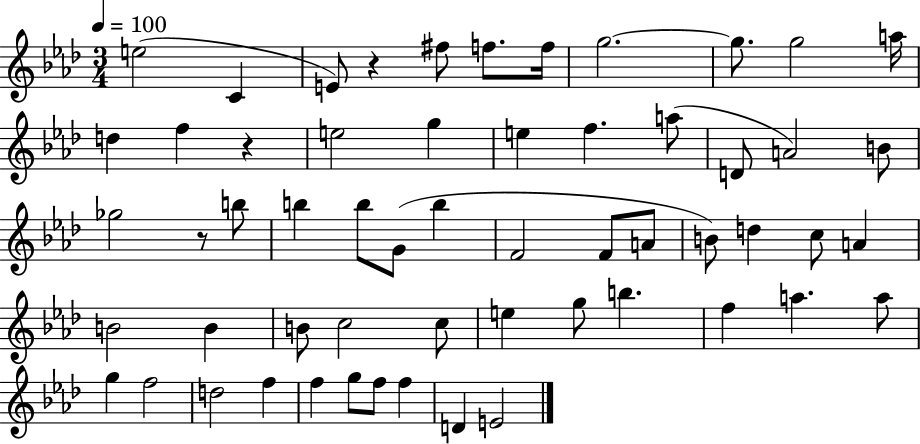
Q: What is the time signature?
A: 3/4